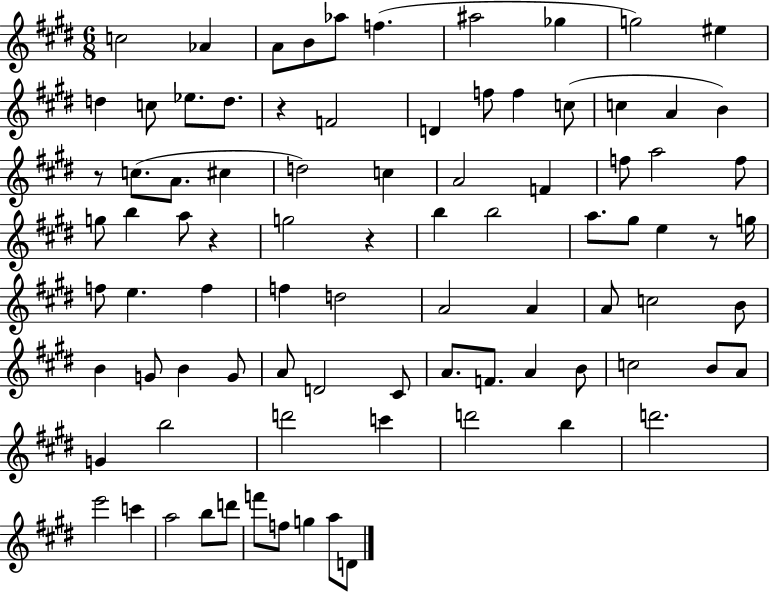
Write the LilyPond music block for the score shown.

{
  \clef treble
  \numericTimeSignature
  \time 6/8
  \key e \major
  c''2 aes'4 | a'8 b'8 aes''8 f''4.( | ais''2 ges''4 | g''2) eis''4 | \break d''4 c''8 ees''8. d''8. | r4 f'2 | d'4 f''8 f''4 c''8( | c''4 a'4 b'4) | \break r8 c''8.( a'8. cis''4 | d''2) c''4 | a'2 f'4 | f''8 a''2 f''8 | \break g''8 b''4 a''8 r4 | g''2 r4 | b''4 b''2 | a''8. gis''8 e''4 r8 g''16 | \break f''8 e''4. f''4 | f''4 d''2 | a'2 a'4 | a'8 c''2 b'8 | \break b'4 g'8 b'4 g'8 | a'8 d'2 cis'8 | a'8. f'8. a'4 b'8 | c''2 b'8 a'8 | \break g'4 b''2 | d'''2 c'''4 | d'''2 b''4 | d'''2. | \break e'''2 c'''4 | a''2 b''8 d'''8 | f'''8 f''8 g''4 a''8 d'8 | \bar "|."
}